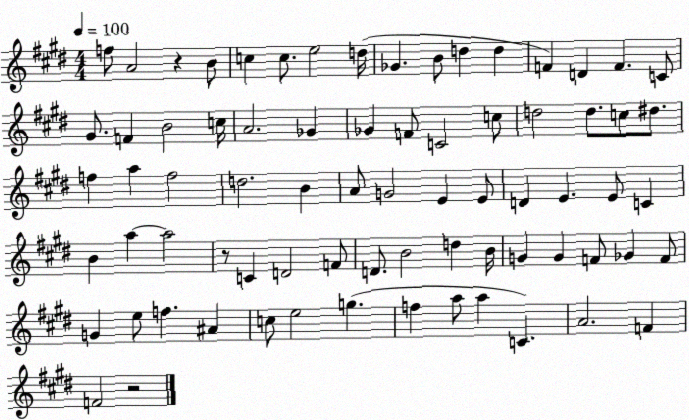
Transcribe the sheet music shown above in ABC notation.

X:1
T:
M:4/4
L:1/8
Q:1/4=100
K:E
=f A4 z2 B | =c2 =c3/2 e4 (=d/2 | _G3 B =d2 =d2 | =F2) =D2 =F3 =C |
G3/2 =F2 B4 =c/2 | A6 _G2 | _G2 =F =C4 =c | =d4 =d3/2 =c ^d3/2 |
=f2 a2 =f4 | =d6 B2 | A =G4 E2 E | =D2 E3 E =C2 |
B2 a2- a4 | z =C2 =D4 =F | =D3/2 B4 =d2 B/2 | =G2 =G2 =F _G2 =F |
=G2 e =f3 ^A2 | =c e4 (=g3 | =f2 a a2 =C3) | A6 =F2 |
=F4 z4 |]